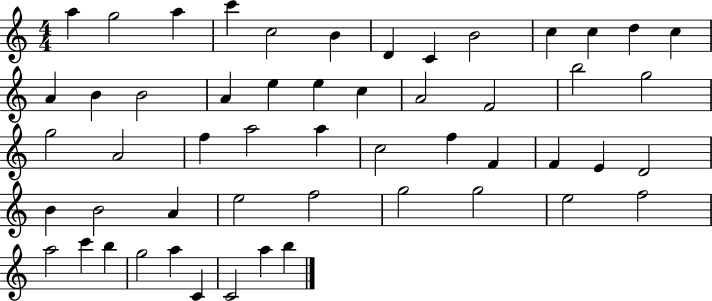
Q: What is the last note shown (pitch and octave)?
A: B5